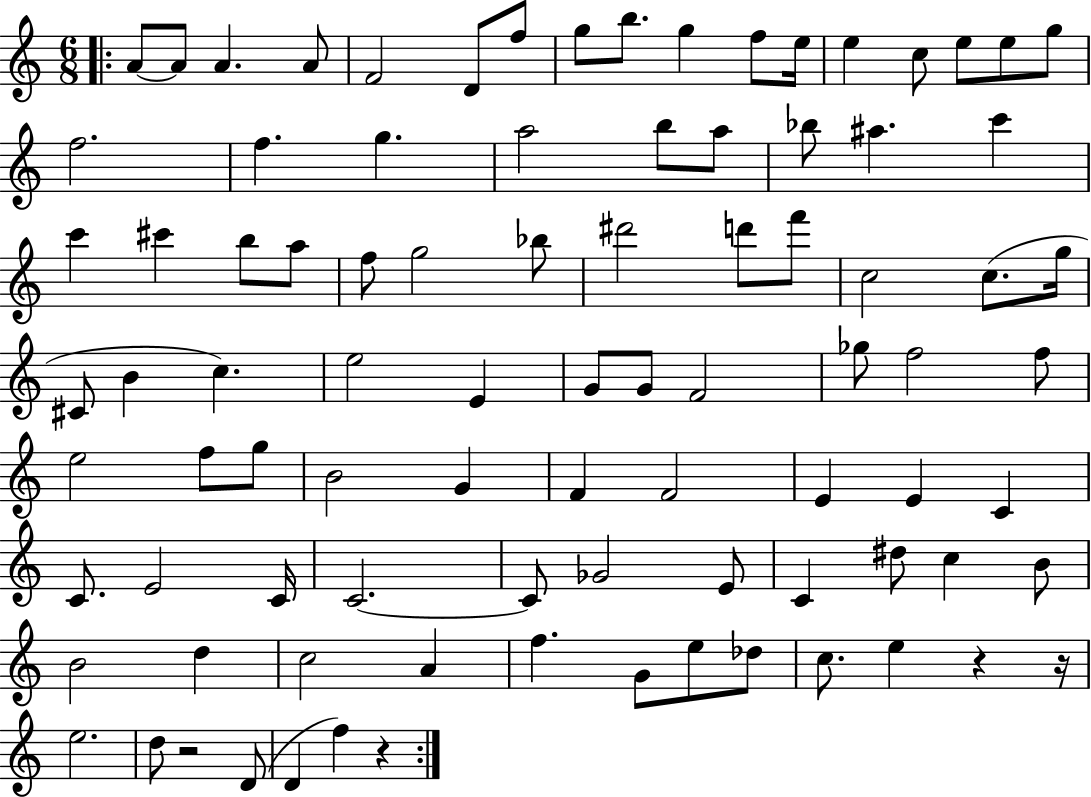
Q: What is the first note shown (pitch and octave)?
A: A4